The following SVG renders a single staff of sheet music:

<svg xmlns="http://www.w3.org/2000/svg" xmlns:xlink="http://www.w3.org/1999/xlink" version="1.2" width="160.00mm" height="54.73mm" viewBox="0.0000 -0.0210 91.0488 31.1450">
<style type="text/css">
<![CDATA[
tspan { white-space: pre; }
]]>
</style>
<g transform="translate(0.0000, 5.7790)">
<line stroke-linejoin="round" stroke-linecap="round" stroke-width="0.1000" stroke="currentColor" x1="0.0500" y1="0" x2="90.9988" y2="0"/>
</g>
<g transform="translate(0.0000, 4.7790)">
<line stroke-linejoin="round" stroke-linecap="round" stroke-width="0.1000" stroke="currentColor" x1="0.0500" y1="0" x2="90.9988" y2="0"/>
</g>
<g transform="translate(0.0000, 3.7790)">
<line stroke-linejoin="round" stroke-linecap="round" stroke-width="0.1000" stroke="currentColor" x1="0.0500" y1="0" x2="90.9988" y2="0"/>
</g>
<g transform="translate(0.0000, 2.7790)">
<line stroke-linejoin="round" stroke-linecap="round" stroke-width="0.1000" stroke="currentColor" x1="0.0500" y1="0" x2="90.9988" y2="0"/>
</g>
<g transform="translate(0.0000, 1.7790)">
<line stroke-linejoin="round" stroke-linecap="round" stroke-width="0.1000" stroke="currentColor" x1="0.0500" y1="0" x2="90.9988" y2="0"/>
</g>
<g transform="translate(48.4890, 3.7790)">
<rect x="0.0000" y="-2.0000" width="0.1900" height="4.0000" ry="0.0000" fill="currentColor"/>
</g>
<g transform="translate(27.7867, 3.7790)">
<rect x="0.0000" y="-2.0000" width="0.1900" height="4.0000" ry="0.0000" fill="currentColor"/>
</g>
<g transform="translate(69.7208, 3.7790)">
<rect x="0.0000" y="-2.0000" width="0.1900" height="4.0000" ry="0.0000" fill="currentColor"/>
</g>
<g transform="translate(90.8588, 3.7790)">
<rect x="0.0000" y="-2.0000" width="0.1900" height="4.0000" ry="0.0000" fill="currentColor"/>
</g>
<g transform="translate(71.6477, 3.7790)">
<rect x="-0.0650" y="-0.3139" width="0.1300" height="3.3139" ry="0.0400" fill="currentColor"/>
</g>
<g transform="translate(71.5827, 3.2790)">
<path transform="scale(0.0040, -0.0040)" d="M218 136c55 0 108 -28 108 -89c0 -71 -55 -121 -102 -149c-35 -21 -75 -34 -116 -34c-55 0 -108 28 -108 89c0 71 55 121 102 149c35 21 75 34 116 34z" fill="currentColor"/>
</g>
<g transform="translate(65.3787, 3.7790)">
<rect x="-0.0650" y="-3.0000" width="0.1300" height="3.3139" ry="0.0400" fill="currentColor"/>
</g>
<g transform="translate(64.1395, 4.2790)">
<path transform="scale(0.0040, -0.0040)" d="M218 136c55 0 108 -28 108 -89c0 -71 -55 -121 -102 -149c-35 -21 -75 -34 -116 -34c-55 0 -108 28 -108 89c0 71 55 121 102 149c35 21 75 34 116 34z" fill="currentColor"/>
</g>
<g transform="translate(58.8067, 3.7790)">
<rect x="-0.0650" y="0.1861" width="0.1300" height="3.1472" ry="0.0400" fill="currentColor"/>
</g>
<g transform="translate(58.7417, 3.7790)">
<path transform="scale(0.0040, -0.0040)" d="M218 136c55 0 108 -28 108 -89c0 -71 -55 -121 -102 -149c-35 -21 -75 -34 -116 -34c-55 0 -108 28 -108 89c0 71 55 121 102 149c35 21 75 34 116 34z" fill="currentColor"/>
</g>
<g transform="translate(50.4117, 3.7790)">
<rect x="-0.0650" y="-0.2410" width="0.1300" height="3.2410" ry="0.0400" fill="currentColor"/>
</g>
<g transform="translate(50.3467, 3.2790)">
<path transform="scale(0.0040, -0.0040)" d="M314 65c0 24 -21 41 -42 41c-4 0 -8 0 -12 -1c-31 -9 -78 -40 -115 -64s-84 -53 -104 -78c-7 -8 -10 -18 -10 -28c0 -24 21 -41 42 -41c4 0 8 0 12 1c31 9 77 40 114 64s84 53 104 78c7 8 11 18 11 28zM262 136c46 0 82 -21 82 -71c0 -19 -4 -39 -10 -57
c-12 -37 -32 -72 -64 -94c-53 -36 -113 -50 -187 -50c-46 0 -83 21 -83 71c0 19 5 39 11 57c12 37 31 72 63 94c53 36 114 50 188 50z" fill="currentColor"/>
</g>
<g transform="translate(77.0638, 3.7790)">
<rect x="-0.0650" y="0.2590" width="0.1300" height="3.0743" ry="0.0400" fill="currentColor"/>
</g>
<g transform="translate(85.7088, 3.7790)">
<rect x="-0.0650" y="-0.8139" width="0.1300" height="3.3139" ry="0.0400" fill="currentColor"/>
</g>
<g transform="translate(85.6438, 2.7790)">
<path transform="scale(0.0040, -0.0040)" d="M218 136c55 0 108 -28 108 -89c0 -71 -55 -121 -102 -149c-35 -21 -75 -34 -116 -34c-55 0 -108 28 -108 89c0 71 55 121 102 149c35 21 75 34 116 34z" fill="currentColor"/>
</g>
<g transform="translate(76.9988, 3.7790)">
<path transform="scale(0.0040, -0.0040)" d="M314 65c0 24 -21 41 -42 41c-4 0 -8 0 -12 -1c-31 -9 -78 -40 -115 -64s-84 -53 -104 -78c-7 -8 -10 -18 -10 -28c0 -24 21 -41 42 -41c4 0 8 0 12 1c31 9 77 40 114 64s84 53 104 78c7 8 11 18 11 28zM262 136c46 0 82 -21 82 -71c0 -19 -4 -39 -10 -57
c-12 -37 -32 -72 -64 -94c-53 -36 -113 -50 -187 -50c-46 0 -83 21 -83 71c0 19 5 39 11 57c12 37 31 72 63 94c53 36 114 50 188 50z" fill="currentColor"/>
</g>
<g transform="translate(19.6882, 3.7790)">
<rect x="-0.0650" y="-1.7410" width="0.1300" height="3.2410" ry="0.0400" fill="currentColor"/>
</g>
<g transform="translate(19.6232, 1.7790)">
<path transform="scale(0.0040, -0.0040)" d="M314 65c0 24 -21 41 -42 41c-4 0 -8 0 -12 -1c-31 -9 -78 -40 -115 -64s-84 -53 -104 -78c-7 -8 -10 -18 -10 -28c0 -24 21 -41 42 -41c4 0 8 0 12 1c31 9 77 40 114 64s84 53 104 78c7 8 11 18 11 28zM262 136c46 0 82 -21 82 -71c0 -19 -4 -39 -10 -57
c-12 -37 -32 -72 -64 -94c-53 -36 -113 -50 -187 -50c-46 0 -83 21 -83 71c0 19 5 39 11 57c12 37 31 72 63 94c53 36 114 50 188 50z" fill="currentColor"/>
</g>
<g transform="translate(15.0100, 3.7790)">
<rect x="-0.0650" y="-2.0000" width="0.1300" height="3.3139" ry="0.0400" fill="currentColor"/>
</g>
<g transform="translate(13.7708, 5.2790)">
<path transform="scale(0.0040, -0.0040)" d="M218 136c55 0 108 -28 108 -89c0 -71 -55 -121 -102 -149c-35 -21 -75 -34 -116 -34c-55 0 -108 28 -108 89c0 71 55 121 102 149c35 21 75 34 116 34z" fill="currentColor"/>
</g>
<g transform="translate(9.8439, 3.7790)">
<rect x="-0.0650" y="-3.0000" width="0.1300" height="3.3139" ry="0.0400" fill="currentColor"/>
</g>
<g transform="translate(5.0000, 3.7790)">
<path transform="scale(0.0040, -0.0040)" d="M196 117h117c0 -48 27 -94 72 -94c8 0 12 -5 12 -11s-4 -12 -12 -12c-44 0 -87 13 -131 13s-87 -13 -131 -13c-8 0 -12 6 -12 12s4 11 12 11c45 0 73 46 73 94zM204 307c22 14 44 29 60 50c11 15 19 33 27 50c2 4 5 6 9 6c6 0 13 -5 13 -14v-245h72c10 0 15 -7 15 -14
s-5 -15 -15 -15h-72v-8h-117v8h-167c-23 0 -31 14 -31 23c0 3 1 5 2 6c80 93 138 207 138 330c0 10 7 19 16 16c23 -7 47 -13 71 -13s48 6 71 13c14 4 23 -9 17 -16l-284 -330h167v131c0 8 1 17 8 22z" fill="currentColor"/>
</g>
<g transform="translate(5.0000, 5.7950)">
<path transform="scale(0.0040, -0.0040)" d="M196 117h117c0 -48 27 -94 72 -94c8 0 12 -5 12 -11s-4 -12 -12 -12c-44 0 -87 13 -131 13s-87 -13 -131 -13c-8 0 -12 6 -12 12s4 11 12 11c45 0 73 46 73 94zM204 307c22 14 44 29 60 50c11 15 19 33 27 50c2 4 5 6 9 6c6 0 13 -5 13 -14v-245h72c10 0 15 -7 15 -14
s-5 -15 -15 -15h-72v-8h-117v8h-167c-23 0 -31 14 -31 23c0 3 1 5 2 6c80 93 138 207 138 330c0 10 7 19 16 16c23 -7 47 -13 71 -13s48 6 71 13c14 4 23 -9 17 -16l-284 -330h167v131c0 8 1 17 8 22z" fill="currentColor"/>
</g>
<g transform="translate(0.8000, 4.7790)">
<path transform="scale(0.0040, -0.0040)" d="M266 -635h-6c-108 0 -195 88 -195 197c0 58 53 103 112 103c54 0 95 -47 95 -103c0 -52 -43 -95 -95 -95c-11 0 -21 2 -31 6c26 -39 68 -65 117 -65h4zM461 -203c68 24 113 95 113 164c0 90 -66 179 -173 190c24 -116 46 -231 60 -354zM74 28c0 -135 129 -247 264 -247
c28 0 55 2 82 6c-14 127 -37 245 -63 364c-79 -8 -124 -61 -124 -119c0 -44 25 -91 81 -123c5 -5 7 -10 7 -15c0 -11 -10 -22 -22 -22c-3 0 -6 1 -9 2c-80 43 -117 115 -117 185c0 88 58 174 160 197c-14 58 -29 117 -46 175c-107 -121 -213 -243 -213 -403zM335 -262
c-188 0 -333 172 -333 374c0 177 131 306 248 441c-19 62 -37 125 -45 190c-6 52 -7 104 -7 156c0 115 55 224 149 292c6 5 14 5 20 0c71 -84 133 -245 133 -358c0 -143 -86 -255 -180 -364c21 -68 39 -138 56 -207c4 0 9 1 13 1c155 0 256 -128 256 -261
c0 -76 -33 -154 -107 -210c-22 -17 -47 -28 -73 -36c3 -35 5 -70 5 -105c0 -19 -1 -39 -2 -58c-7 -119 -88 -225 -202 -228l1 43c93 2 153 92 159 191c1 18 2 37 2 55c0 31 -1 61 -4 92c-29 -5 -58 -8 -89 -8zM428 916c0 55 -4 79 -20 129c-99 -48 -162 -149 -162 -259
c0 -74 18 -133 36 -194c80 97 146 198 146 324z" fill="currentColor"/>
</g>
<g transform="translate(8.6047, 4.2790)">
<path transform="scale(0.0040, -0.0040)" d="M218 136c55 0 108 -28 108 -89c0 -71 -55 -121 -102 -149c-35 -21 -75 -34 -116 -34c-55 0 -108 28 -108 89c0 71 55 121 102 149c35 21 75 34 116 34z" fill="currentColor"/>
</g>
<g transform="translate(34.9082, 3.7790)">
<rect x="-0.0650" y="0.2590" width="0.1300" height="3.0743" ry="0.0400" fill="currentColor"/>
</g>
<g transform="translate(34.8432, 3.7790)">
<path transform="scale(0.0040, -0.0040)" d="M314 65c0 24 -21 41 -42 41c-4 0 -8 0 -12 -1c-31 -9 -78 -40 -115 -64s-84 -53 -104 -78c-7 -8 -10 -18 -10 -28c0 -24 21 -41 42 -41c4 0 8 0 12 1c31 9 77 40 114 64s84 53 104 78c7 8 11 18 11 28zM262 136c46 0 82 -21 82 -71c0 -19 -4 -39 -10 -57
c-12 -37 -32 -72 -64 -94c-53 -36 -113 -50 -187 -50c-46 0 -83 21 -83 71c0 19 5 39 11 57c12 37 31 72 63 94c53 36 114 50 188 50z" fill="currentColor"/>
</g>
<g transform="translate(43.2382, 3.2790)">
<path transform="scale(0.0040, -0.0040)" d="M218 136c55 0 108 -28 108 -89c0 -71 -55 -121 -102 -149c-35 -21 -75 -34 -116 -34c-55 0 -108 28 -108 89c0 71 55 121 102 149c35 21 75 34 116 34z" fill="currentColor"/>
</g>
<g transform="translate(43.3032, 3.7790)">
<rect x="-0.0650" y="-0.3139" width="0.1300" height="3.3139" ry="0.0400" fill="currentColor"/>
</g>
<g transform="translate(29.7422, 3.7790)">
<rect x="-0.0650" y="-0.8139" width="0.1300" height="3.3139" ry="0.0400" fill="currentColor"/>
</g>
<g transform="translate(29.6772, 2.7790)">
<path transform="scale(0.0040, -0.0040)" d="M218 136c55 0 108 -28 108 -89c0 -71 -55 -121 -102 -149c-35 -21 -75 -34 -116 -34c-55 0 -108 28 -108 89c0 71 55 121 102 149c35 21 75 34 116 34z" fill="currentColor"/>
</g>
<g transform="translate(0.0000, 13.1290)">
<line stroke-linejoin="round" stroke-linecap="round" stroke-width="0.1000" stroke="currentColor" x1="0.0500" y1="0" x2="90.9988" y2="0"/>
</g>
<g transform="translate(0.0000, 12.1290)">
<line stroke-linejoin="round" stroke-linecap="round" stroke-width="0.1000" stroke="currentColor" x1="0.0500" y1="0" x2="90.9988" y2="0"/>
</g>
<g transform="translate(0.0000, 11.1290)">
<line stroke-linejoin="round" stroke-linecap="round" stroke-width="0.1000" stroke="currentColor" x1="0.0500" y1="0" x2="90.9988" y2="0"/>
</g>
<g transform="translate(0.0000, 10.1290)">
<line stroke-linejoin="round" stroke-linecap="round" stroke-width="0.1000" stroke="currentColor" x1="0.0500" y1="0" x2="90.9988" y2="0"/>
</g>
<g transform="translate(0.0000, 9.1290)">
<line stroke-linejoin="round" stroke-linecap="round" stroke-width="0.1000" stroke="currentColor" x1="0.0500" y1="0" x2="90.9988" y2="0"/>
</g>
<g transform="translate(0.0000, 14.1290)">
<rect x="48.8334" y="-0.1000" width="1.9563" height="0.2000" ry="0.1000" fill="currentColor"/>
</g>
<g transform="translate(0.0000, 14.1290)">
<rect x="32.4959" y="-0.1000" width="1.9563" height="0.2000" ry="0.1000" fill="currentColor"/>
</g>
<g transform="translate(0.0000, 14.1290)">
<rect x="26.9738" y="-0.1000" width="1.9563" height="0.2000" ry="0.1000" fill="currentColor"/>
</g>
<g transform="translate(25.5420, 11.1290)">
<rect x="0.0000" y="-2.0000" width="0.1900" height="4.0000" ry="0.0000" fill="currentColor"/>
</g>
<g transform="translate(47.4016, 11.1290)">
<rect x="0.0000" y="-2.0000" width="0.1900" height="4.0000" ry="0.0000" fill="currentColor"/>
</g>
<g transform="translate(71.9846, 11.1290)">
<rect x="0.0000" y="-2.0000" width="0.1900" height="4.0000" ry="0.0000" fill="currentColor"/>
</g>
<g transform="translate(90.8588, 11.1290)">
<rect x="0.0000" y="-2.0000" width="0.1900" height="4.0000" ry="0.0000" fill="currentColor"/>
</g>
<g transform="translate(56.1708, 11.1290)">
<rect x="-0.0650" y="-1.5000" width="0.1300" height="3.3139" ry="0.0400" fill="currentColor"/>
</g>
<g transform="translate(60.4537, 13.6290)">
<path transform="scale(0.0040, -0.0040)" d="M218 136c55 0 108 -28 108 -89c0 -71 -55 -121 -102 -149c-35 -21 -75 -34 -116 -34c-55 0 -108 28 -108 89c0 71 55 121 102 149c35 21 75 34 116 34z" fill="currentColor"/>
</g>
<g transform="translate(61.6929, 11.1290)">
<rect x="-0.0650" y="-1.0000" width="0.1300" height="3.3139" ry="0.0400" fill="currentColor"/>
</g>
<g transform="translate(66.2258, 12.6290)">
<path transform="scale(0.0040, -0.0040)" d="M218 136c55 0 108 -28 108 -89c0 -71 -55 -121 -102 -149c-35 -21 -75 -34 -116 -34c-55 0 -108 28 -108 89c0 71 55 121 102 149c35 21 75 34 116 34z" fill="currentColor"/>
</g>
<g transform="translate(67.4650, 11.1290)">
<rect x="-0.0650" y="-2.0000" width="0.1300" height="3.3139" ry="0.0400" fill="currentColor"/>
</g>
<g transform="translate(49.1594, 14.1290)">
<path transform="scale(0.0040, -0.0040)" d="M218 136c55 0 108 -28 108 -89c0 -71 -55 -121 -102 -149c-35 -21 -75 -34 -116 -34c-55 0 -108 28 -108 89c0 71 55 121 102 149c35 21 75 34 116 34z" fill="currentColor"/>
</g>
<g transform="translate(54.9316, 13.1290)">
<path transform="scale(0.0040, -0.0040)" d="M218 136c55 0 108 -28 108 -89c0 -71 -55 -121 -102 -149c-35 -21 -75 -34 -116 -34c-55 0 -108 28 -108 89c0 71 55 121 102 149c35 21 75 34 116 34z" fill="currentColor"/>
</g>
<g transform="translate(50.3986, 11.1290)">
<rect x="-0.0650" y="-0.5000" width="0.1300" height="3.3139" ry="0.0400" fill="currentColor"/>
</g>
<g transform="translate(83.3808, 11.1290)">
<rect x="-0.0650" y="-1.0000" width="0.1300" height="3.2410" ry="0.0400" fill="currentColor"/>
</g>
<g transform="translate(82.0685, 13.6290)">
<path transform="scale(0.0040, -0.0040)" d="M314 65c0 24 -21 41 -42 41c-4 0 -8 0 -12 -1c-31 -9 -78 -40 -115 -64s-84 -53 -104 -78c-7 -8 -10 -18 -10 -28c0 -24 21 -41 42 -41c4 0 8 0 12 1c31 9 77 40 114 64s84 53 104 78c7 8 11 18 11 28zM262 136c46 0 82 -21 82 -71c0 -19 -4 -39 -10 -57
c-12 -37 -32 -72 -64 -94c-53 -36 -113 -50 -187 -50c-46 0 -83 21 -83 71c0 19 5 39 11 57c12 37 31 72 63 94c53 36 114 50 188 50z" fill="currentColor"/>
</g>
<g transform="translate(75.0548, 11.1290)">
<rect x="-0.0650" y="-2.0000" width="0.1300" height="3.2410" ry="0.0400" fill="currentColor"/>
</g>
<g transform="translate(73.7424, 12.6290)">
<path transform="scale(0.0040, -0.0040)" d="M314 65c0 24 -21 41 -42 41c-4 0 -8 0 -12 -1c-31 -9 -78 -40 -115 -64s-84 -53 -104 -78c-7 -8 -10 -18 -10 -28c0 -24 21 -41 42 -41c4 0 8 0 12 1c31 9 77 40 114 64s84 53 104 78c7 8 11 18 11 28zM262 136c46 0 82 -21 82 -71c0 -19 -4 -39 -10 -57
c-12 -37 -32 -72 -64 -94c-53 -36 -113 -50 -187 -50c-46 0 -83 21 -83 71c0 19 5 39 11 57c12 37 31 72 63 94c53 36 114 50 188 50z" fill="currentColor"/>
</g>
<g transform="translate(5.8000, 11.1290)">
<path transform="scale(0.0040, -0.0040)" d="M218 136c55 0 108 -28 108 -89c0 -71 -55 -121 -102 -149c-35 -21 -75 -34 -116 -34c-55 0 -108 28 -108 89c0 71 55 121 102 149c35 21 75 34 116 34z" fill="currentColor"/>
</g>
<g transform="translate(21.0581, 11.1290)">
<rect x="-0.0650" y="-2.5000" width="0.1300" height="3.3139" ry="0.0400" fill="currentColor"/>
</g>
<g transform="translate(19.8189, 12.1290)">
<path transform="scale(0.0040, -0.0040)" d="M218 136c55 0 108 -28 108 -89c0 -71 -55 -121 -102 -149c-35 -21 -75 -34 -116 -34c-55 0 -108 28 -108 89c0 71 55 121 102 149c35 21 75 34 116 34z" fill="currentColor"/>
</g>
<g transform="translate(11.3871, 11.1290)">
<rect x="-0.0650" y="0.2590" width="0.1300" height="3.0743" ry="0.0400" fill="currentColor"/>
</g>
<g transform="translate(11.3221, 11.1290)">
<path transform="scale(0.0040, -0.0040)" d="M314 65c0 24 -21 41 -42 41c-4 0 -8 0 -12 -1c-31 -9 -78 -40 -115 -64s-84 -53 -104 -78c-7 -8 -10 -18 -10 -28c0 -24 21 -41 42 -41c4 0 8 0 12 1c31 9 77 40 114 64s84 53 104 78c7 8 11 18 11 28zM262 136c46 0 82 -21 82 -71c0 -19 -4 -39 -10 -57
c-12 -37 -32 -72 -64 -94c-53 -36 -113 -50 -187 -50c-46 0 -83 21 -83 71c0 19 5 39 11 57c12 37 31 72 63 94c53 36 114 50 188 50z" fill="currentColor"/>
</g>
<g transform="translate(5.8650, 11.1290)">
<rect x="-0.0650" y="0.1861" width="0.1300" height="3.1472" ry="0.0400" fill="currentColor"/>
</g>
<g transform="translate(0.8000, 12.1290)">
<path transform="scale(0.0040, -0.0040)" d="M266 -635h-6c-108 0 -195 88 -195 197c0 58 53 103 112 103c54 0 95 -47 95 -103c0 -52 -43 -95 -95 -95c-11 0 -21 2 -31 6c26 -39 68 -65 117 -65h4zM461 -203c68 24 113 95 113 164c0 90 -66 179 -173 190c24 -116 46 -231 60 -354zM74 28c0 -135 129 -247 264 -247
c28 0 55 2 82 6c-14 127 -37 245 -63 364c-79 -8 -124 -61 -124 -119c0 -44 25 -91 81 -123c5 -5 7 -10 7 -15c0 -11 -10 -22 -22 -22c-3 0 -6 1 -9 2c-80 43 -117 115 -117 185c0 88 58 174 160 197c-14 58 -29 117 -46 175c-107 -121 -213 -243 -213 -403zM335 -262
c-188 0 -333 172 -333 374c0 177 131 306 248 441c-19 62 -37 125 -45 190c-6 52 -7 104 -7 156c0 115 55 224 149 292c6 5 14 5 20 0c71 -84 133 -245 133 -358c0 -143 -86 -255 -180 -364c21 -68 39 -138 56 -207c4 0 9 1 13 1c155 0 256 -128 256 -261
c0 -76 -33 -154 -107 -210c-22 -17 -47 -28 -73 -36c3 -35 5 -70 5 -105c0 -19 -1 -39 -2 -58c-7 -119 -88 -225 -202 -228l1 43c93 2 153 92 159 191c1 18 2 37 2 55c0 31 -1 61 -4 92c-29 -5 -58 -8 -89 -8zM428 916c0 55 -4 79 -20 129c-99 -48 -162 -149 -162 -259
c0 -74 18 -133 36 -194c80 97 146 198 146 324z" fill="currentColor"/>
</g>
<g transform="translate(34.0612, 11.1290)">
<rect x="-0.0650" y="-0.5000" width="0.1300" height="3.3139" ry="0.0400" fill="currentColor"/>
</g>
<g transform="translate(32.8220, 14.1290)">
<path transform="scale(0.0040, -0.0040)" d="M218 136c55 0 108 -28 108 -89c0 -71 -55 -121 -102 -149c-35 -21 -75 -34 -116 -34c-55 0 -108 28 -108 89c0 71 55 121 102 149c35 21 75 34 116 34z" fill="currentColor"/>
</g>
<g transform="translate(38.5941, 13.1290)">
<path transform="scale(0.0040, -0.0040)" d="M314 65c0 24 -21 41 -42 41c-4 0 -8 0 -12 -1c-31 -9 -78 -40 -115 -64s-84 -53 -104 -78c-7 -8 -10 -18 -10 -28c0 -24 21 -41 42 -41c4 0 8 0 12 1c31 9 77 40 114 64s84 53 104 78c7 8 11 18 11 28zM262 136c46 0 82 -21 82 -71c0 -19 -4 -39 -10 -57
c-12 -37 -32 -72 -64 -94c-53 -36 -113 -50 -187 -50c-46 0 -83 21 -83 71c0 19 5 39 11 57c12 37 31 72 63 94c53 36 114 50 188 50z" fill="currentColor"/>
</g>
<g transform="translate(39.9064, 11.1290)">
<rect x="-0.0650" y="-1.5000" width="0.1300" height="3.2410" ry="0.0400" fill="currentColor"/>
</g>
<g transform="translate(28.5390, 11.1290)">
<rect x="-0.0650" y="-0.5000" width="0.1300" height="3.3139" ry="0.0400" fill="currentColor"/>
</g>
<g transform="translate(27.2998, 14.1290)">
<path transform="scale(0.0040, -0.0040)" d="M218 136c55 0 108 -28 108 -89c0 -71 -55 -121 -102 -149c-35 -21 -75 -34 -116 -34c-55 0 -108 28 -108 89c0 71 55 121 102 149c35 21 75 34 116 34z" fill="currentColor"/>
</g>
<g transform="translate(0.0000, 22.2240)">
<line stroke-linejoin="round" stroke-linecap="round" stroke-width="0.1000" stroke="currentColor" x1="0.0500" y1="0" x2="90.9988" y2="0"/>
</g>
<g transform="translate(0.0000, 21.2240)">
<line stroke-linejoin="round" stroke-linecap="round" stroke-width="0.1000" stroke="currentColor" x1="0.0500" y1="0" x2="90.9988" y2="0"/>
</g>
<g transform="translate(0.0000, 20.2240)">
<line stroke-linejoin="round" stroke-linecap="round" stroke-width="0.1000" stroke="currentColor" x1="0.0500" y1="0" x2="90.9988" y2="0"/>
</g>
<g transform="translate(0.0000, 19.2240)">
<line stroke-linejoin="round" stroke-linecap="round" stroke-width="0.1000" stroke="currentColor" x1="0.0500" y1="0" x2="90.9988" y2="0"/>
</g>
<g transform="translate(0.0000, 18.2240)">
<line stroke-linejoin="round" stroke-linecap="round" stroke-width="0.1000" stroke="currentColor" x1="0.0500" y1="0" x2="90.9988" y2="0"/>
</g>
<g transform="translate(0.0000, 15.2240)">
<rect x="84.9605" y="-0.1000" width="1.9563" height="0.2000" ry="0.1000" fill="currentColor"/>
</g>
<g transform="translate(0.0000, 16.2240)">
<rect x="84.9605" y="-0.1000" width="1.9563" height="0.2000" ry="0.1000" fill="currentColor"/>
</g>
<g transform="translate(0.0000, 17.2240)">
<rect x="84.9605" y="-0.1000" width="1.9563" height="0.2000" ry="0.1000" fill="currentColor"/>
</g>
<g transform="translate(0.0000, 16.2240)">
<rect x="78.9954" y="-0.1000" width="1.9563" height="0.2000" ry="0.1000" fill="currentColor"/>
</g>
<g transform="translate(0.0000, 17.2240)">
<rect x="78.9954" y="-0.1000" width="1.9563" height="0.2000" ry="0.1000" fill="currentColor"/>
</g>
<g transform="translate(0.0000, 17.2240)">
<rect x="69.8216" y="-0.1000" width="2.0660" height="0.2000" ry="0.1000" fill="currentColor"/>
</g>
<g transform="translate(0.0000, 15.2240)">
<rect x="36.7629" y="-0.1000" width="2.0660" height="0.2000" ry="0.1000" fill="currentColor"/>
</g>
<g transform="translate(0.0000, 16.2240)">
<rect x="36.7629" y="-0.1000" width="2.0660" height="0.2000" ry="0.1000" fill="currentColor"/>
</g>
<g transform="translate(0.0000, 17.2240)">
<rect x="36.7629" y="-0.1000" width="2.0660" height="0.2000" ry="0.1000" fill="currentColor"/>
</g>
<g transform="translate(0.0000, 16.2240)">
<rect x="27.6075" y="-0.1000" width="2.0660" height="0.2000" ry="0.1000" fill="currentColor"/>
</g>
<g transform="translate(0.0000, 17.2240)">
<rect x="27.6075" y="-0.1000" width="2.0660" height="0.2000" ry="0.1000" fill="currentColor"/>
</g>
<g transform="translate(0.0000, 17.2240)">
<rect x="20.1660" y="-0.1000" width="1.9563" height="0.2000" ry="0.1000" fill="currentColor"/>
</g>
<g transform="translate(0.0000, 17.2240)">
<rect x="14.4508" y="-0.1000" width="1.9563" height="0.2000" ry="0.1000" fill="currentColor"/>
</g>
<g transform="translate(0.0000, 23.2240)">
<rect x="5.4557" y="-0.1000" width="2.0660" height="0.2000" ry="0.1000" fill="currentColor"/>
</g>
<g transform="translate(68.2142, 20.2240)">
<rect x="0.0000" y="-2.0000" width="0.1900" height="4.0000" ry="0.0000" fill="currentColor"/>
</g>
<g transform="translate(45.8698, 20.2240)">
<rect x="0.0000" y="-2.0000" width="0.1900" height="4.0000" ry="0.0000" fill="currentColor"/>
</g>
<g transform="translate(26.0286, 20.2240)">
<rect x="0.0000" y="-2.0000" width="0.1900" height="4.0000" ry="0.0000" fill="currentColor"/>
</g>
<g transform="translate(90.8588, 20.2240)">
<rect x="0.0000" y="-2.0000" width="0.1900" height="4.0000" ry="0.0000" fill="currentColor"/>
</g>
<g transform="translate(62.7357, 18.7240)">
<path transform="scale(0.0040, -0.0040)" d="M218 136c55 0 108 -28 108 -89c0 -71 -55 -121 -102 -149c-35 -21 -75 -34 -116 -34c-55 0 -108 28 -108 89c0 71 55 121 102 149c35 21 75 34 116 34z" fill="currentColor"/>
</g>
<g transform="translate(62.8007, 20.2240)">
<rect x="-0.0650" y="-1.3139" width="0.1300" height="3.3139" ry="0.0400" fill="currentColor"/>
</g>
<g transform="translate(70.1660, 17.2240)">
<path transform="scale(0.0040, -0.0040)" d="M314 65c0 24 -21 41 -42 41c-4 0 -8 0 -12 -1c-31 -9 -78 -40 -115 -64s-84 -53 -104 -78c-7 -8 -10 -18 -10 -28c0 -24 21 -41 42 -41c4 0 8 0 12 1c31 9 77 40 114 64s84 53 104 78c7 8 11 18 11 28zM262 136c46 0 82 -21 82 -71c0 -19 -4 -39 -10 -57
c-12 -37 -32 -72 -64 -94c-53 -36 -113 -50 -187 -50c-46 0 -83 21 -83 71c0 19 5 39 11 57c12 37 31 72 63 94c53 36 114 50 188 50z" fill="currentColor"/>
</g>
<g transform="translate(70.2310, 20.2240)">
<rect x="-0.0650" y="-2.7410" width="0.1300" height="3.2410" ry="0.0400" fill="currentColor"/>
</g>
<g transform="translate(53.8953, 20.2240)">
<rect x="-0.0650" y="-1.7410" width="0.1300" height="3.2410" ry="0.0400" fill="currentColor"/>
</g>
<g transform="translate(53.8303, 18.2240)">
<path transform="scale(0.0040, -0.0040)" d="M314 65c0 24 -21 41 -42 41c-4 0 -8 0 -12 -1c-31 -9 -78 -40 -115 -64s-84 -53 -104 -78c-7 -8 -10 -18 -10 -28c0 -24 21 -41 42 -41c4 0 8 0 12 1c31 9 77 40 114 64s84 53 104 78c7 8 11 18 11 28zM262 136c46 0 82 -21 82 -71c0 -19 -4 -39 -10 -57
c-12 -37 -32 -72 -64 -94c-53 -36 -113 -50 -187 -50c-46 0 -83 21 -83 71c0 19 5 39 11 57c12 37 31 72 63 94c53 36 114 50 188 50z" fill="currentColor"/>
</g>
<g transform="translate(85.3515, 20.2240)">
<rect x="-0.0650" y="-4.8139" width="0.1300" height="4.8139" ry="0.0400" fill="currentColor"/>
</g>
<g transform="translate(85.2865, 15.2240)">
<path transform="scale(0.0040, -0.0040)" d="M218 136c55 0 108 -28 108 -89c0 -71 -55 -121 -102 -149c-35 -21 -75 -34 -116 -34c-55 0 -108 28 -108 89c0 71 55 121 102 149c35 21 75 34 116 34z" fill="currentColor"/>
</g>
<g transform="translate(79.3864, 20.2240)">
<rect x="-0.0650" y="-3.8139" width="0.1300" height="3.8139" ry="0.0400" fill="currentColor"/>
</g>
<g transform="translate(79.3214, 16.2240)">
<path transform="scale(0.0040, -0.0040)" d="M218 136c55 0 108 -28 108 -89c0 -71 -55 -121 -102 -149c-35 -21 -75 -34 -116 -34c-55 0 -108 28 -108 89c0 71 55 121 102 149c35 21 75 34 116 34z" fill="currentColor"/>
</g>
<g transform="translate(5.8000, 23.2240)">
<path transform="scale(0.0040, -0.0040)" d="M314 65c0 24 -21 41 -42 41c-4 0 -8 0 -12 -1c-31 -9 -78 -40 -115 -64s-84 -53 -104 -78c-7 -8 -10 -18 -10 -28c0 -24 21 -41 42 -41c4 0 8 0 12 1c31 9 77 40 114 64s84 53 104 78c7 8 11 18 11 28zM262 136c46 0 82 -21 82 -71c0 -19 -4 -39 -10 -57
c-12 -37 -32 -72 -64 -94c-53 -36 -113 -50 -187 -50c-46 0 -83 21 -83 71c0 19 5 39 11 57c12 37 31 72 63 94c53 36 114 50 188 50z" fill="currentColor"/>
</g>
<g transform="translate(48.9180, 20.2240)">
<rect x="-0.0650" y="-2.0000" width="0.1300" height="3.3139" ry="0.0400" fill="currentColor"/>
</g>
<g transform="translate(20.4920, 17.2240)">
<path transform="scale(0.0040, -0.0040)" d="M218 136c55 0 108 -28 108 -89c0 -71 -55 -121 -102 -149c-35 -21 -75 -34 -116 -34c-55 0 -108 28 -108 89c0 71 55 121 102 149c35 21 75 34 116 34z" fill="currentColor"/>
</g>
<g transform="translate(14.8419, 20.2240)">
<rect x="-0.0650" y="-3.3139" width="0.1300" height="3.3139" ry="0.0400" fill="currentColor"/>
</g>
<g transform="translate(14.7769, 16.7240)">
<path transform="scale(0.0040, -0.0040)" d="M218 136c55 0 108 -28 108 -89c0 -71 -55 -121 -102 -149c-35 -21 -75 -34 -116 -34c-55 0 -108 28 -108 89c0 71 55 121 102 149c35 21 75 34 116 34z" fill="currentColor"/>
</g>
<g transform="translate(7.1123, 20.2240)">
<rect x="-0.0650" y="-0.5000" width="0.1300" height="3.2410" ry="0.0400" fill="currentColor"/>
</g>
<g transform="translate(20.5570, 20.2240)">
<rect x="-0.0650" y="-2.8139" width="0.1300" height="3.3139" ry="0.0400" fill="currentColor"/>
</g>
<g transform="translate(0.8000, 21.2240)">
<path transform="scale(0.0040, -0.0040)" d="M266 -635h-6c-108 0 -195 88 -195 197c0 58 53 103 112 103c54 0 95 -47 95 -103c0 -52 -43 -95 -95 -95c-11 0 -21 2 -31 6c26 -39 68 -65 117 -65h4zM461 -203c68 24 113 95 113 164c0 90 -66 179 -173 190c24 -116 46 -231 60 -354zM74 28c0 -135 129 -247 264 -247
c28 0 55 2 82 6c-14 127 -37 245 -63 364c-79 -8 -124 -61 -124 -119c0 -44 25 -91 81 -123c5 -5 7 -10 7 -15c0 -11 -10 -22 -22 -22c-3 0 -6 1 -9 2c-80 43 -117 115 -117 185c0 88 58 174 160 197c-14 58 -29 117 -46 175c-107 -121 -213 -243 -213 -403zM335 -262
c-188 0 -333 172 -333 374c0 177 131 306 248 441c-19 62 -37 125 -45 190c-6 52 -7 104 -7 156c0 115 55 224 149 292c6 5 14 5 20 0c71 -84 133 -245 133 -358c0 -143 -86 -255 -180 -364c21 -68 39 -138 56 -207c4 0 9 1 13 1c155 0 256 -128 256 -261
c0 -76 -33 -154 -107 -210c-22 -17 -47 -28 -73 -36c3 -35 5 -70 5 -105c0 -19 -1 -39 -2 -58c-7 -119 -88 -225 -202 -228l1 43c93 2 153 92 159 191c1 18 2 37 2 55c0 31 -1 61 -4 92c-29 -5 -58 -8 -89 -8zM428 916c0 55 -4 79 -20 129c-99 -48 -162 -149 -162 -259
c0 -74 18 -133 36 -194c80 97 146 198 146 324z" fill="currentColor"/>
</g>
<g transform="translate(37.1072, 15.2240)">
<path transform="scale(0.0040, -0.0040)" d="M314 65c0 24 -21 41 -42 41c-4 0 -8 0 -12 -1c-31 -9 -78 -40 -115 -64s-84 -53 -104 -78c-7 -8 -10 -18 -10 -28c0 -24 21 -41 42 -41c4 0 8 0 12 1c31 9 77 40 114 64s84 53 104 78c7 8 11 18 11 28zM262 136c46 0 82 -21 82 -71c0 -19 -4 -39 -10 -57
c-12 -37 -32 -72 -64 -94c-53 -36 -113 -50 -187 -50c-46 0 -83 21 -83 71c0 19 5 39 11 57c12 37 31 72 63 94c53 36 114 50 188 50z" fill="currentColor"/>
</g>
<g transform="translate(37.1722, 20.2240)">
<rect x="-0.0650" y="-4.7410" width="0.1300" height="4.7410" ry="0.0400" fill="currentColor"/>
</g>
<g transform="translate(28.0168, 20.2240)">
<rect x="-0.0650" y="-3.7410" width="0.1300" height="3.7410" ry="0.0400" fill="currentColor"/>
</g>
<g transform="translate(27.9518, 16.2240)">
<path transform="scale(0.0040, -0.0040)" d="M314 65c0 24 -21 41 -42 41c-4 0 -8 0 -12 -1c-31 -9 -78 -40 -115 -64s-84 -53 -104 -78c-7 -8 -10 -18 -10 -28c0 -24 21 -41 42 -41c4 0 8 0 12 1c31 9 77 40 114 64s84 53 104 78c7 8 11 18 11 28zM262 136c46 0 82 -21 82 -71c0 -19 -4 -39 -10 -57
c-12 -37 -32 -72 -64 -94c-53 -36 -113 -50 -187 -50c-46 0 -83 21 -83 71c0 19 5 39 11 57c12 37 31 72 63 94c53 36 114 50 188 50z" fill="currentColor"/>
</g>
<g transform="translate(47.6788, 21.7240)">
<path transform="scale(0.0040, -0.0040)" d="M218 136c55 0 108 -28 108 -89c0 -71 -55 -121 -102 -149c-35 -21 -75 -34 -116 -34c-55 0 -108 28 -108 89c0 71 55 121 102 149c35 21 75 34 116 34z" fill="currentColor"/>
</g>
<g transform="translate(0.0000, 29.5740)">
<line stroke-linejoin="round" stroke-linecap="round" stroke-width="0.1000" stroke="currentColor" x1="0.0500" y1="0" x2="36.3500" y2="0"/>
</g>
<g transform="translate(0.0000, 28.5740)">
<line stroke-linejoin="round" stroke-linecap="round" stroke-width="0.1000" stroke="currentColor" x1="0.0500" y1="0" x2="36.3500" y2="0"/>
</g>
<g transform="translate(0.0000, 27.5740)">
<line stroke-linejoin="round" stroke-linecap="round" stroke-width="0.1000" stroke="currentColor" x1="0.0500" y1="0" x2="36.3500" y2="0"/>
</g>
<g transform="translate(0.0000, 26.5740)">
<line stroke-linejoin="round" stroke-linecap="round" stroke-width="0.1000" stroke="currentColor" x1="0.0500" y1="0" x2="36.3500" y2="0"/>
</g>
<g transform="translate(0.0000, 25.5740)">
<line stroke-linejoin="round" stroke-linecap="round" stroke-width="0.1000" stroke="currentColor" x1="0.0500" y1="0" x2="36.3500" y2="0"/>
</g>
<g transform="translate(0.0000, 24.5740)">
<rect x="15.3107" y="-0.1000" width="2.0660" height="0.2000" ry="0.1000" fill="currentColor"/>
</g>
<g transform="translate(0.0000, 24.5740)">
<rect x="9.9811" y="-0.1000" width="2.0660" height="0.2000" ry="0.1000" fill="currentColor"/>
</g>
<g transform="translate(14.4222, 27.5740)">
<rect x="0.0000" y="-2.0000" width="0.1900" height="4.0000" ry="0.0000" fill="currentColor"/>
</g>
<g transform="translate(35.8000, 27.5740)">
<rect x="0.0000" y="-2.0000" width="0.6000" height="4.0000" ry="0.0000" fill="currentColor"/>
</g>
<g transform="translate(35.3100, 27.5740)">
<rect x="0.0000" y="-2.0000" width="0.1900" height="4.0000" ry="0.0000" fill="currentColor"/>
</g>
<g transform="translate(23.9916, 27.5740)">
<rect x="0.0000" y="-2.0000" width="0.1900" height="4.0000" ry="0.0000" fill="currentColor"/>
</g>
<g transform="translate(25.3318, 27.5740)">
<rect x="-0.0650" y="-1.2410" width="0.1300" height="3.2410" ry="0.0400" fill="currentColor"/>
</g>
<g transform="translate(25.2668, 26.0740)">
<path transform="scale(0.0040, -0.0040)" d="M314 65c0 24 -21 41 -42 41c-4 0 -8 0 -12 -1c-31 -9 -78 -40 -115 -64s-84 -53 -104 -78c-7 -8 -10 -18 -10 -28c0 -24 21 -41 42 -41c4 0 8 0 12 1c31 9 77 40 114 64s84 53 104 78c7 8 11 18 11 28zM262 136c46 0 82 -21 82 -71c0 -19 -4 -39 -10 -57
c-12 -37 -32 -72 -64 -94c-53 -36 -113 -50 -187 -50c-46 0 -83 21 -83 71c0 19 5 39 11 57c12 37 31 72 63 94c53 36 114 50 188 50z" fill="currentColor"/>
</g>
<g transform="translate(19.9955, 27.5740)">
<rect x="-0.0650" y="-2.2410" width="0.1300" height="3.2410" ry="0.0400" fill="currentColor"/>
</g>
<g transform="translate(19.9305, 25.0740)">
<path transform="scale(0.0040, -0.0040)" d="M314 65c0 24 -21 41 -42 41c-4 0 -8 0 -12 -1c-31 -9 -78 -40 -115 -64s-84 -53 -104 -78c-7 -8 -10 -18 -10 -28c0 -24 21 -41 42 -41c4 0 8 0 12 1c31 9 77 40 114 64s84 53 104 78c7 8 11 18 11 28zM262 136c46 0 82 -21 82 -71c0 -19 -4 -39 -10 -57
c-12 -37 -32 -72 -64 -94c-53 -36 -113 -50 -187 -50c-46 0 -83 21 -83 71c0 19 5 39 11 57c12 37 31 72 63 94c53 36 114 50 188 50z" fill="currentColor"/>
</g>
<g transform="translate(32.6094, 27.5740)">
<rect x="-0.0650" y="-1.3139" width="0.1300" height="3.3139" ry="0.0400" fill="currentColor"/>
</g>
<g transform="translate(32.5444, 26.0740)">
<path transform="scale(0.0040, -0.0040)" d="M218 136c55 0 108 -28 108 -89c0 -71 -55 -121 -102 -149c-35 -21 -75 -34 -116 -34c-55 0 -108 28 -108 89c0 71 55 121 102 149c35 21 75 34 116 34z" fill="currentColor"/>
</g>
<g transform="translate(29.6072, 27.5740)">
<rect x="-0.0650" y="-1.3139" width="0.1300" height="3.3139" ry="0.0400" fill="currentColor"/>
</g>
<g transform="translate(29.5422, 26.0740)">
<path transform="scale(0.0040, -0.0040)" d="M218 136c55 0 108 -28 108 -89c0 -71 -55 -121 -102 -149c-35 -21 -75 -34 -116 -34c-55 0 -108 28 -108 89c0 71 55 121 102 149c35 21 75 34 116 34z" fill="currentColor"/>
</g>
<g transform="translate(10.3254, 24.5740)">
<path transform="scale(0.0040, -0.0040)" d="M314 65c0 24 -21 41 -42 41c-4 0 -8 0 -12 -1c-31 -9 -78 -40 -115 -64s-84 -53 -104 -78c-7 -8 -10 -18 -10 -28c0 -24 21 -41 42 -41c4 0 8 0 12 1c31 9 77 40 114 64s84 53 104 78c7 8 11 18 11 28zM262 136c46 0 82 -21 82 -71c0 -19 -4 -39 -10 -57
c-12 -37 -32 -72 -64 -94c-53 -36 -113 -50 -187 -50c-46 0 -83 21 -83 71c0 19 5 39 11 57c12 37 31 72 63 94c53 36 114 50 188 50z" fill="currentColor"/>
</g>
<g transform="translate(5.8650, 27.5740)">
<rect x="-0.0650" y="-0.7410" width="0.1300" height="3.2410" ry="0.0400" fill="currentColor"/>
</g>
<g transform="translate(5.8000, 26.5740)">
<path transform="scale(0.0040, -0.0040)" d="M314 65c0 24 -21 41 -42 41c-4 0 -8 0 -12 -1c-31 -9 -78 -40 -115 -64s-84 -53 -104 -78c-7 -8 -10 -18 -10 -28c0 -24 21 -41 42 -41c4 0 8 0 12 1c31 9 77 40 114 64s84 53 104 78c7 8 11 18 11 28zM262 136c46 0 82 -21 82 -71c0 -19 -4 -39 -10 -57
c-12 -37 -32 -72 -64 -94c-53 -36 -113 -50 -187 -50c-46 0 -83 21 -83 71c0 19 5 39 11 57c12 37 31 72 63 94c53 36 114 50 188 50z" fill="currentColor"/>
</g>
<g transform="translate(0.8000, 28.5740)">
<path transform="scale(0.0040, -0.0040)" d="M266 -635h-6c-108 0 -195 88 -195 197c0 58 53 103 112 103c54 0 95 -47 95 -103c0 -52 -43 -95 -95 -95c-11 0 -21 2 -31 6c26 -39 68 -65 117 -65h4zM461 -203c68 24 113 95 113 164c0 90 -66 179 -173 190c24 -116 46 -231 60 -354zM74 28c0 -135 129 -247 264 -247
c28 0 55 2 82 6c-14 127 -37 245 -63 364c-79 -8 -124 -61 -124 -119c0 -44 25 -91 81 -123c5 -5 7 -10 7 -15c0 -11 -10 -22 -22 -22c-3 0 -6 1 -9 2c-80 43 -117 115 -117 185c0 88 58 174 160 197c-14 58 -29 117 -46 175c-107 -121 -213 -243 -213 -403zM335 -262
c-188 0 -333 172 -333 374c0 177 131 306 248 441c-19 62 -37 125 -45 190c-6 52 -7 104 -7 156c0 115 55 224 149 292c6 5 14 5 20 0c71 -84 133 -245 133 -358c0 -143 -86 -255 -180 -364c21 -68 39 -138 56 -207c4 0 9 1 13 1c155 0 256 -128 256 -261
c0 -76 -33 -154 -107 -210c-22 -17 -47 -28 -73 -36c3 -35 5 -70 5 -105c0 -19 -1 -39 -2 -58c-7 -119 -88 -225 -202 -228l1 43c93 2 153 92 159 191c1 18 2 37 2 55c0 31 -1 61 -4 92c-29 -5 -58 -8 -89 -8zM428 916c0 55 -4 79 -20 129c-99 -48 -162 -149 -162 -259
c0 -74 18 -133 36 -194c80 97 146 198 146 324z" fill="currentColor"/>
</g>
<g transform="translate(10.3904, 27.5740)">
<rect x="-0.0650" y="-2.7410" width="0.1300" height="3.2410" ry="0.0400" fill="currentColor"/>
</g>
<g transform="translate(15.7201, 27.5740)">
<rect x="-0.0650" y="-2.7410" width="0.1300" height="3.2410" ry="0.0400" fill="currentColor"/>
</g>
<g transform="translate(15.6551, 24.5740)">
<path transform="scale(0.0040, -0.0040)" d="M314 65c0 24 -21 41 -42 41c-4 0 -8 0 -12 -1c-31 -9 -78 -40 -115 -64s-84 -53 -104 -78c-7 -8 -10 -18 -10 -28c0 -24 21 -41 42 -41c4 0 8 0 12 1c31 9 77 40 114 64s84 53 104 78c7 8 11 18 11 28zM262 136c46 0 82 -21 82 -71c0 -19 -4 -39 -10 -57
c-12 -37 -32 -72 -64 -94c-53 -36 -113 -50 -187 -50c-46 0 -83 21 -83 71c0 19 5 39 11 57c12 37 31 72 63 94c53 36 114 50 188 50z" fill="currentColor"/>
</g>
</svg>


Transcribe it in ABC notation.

X:1
T:
M:4/4
L:1/8
K:C
A2 F2 f4 | d2 B4 c2 | c4 B2 A2 | c2 B4 d2 |
B2 B4 G2 | C2 C2 E4 | C2 E2 D2 F2 | F4 D4 |
C4 b2 a2 | c'4 e'4 | F2 f4 e2 | a4 c'2 e'2 |
d4 a4 | a4 g4 | e4 e2 e2 |]